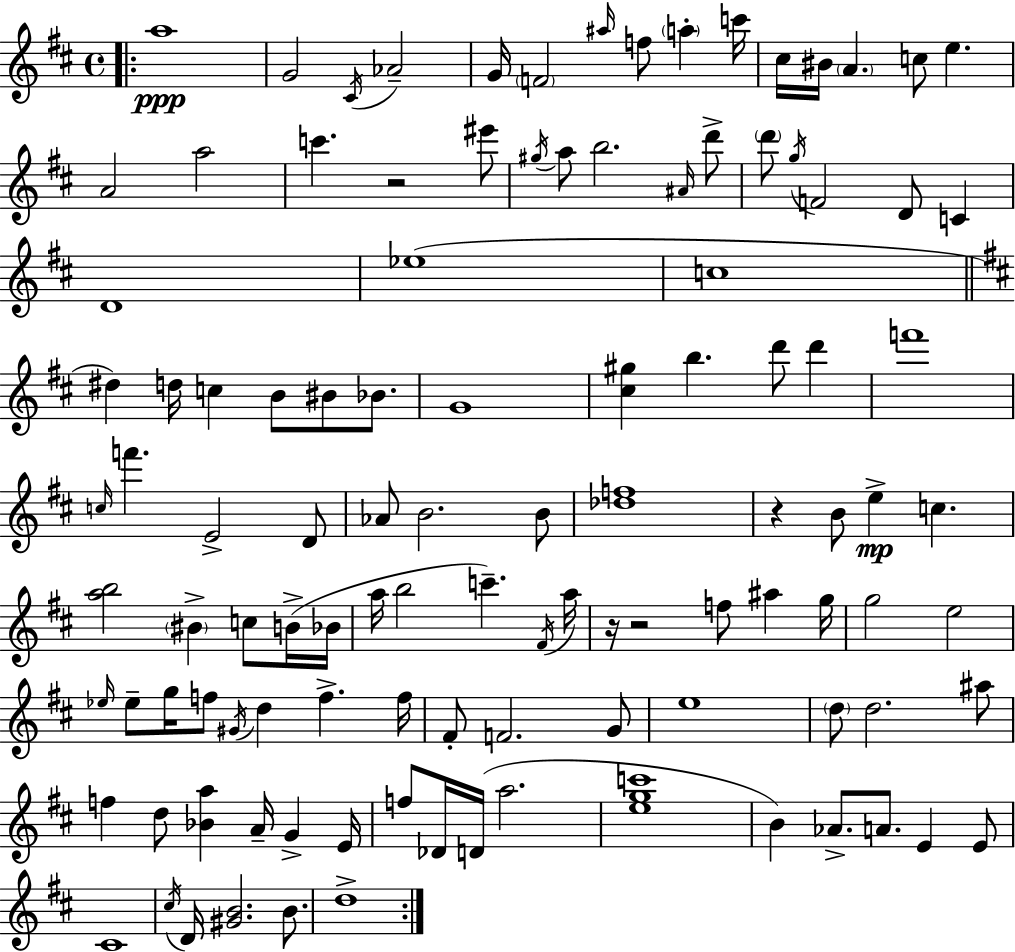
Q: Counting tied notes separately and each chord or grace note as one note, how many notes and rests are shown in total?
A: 111